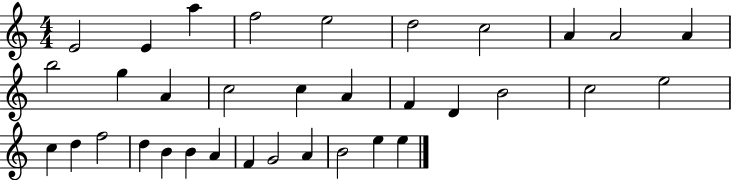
X:1
T:
M:4/4
L:1/8
K:C
E4 E2 a2 | f4 e4 | d4 c4 | A2 A4 A2 |
b4 g2 A2 | c4 c2 A2 | F2 D2 B4 | c4 e4 |
c2 d2 f4 | d2 B2 B2 A2 | F2 G4 A2 | B4 e2 e2 |]